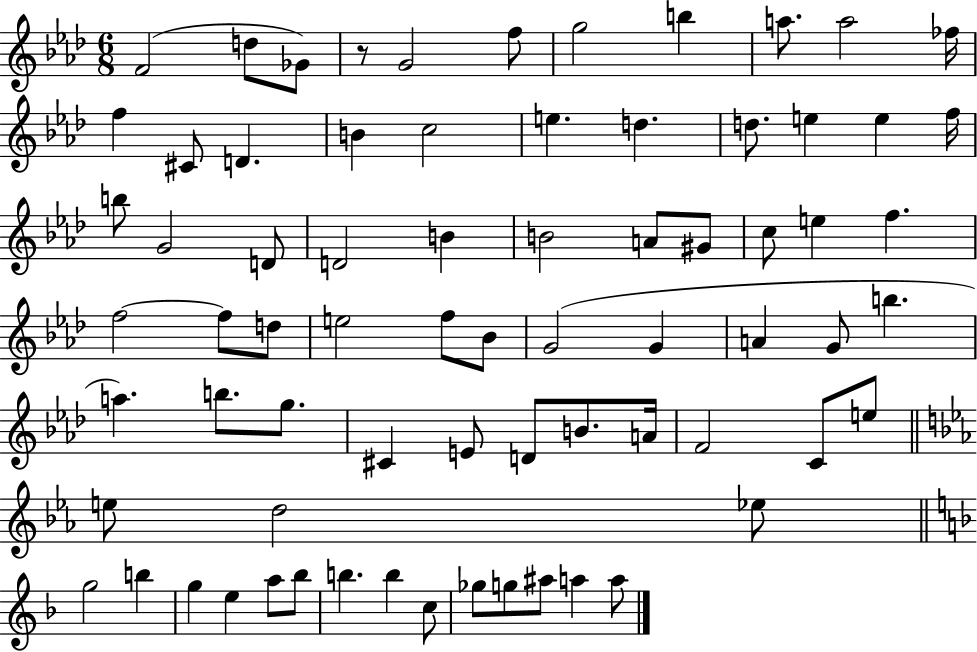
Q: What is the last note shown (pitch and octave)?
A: A5